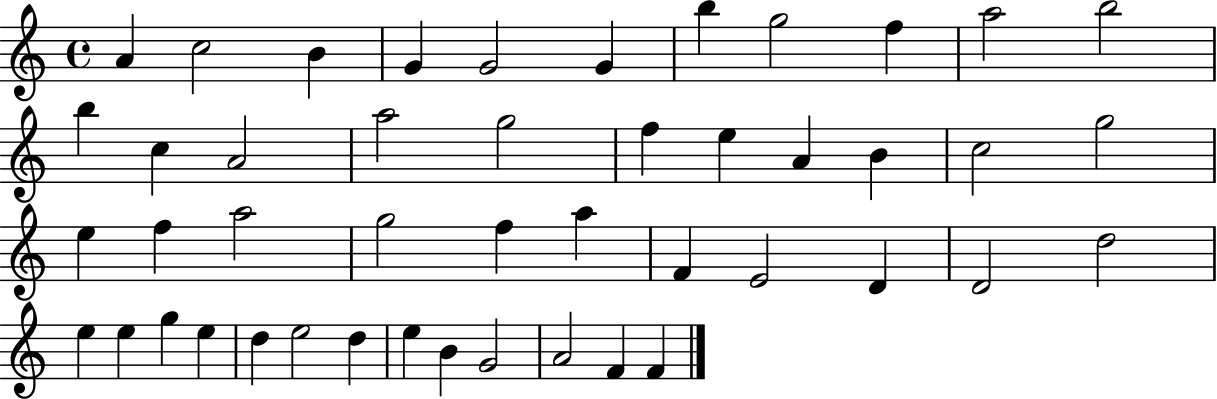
A4/q C5/h B4/q G4/q G4/h G4/q B5/q G5/h F5/q A5/h B5/h B5/q C5/q A4/h A5/h G5/h F5/q E5/q A4/q B4/q C5/h G5/h E5/q F5/q A5/h G5/h F5/q A5/q F4/q E4/h D4/q D4/h D5/h E5/q E5/q G5/q E5/q D5/q E5/h D5/q E5/q B4/q G4/h A4/h F4/q F4/q